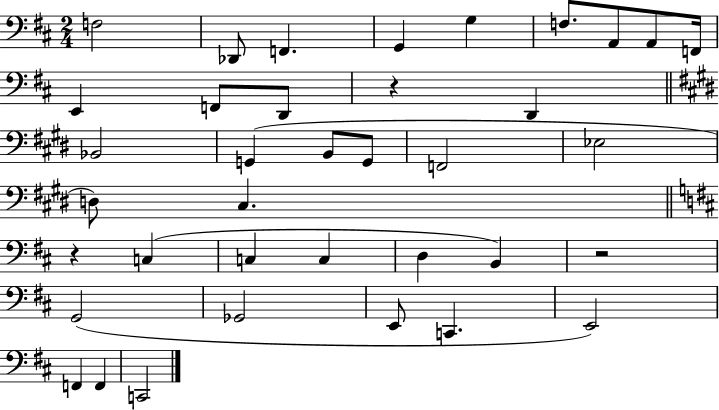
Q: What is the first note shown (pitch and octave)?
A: F3